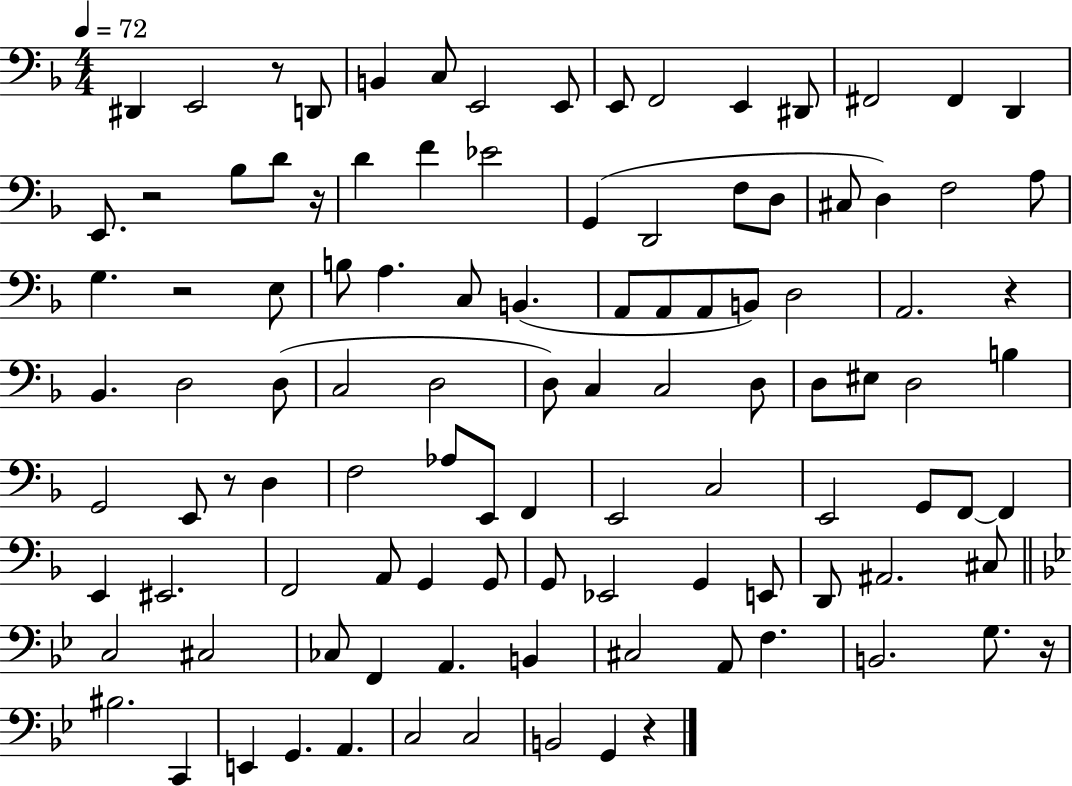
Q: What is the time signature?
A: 4/4